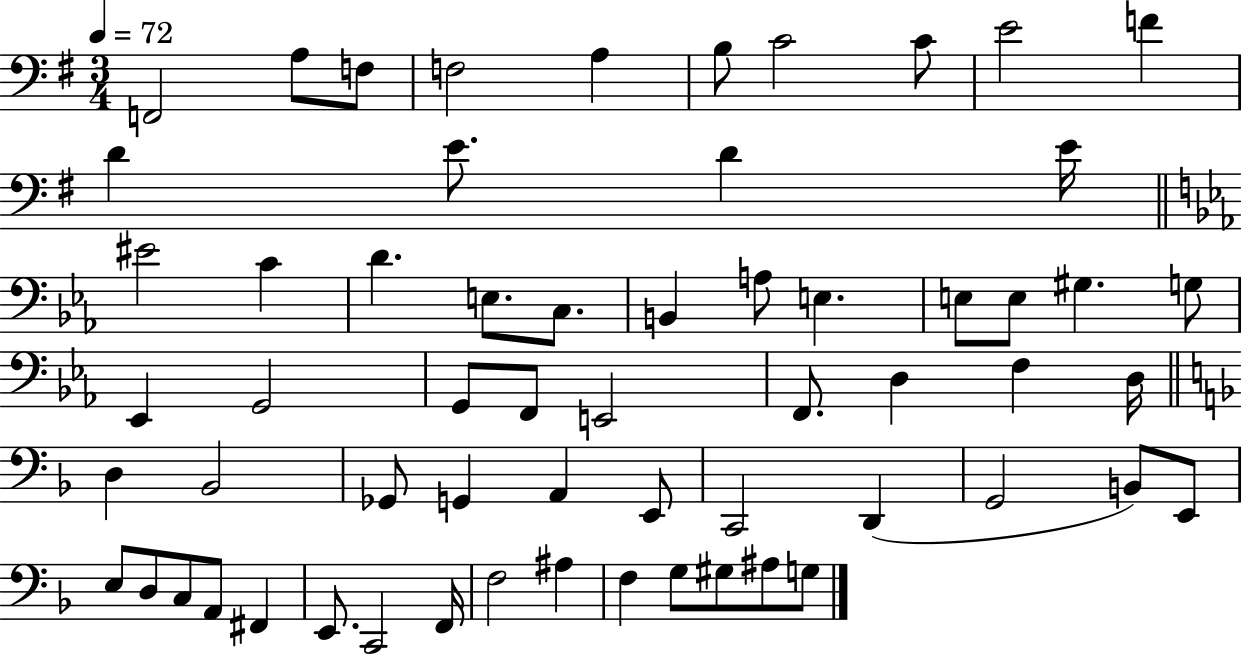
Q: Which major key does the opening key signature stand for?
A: G major